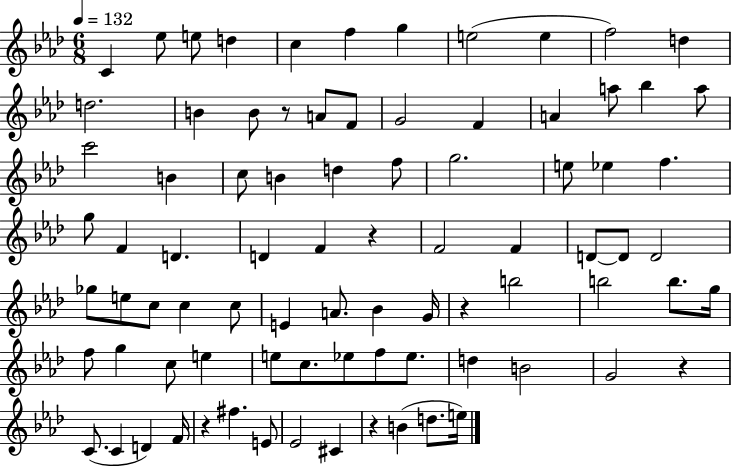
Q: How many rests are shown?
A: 6